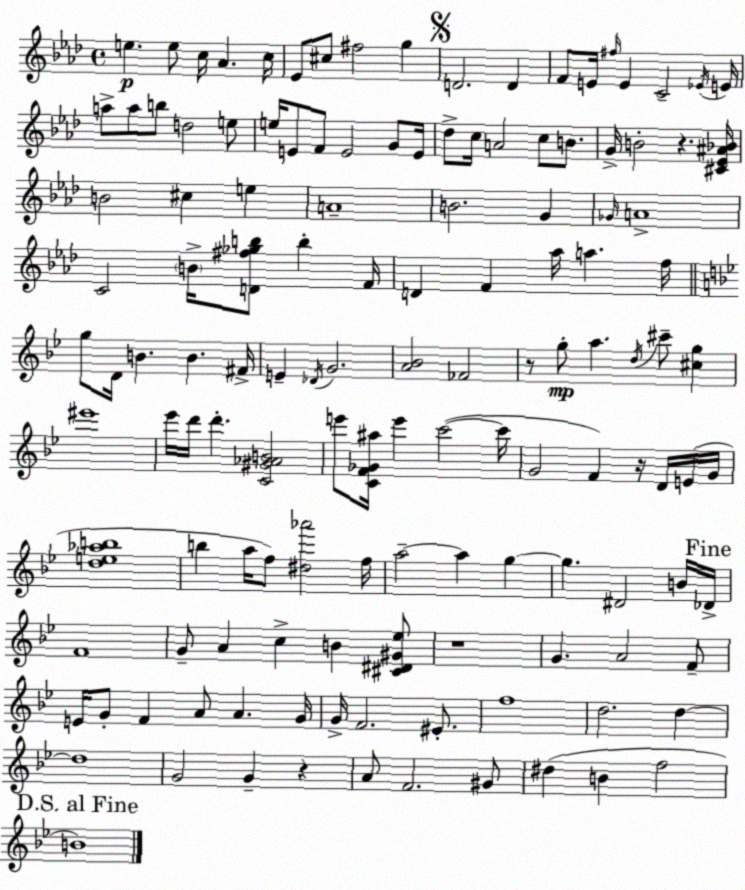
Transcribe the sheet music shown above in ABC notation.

X:1
T:
M:C
L:1/8
K:Fm
!p!=e3 =e c/2 A3 c/2 | E ^c ^f4 g2 !segno!| =D6 =D2 | F =E/2 {^f/2} =E2 !tenuto!C4 {/_E/2} =E/2 |
!accent!=a =a =b =d4 =e | =e/2 =E F =E4 G =E/2 | !accent!d c/2 =A4 c =B3/2 | !accent!G/2 .=B4 z3 [^CE^A_B]/2 |
=B4 ^c2 =e2 | !tenuto!=A8 | =B6 G2 | {_G/2} !accent!=A8 |
C4 !accent!=B/2 [=D^f_g=b] .=b2 =F/2 | =D2 F2 a/2 =a3 f/2 ||
K:Bb
g D/2 =B3 =B3 !accent!^F/2 | !tenuto!=E2 {/_D/2} G6 | [AB]4 _F4 | z !mp!.g a3 {/d/2} !tenuto!^c' [^cg]2 |
^e'8 | e'/2 d'/2 .d'3 [C^G_A=B]4 | =e' [CF_G^a]/2 =e'2 (c'4- c'/2 | G4 F2) z/2 D/2 (=E/2 G/2 |
[d=e_a=b]8 | =b2 a/2 f) [^d_a']4 f/2 | !tenuto!a4- a2 g2- | g3 ^D4 =B/2 !accent!_D/2 "^Fine"|
F8 | !tenuto!G A2 !accent!c2 =B2 [^C^D^Ge] | z8 | G3 A4 !tenuto!F |
=E/2 .G F2 A A3 G/2 | !accent!G/2 F6 .^E3/2 | f8 | d6 d2- |
d8 | G4 !tenuto!G2 z2 | A F6 ^G | (^d2 =B2 f4 |
=B8) "^D.S. al Fine"|]